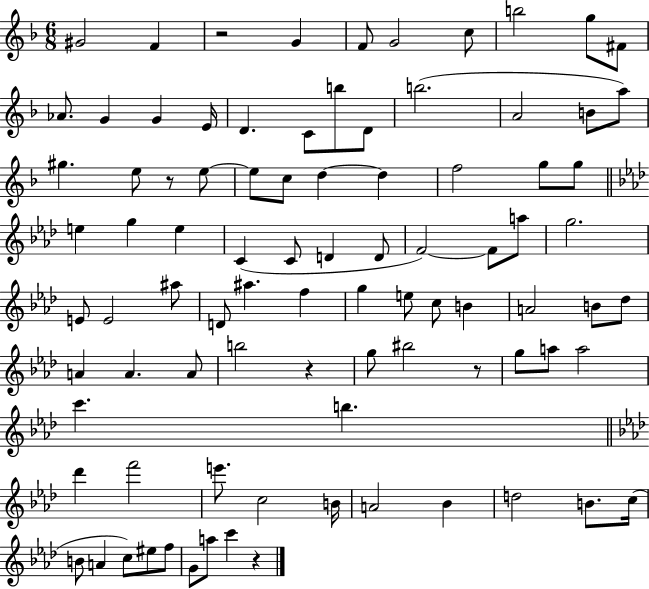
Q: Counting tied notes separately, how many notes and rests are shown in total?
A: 89